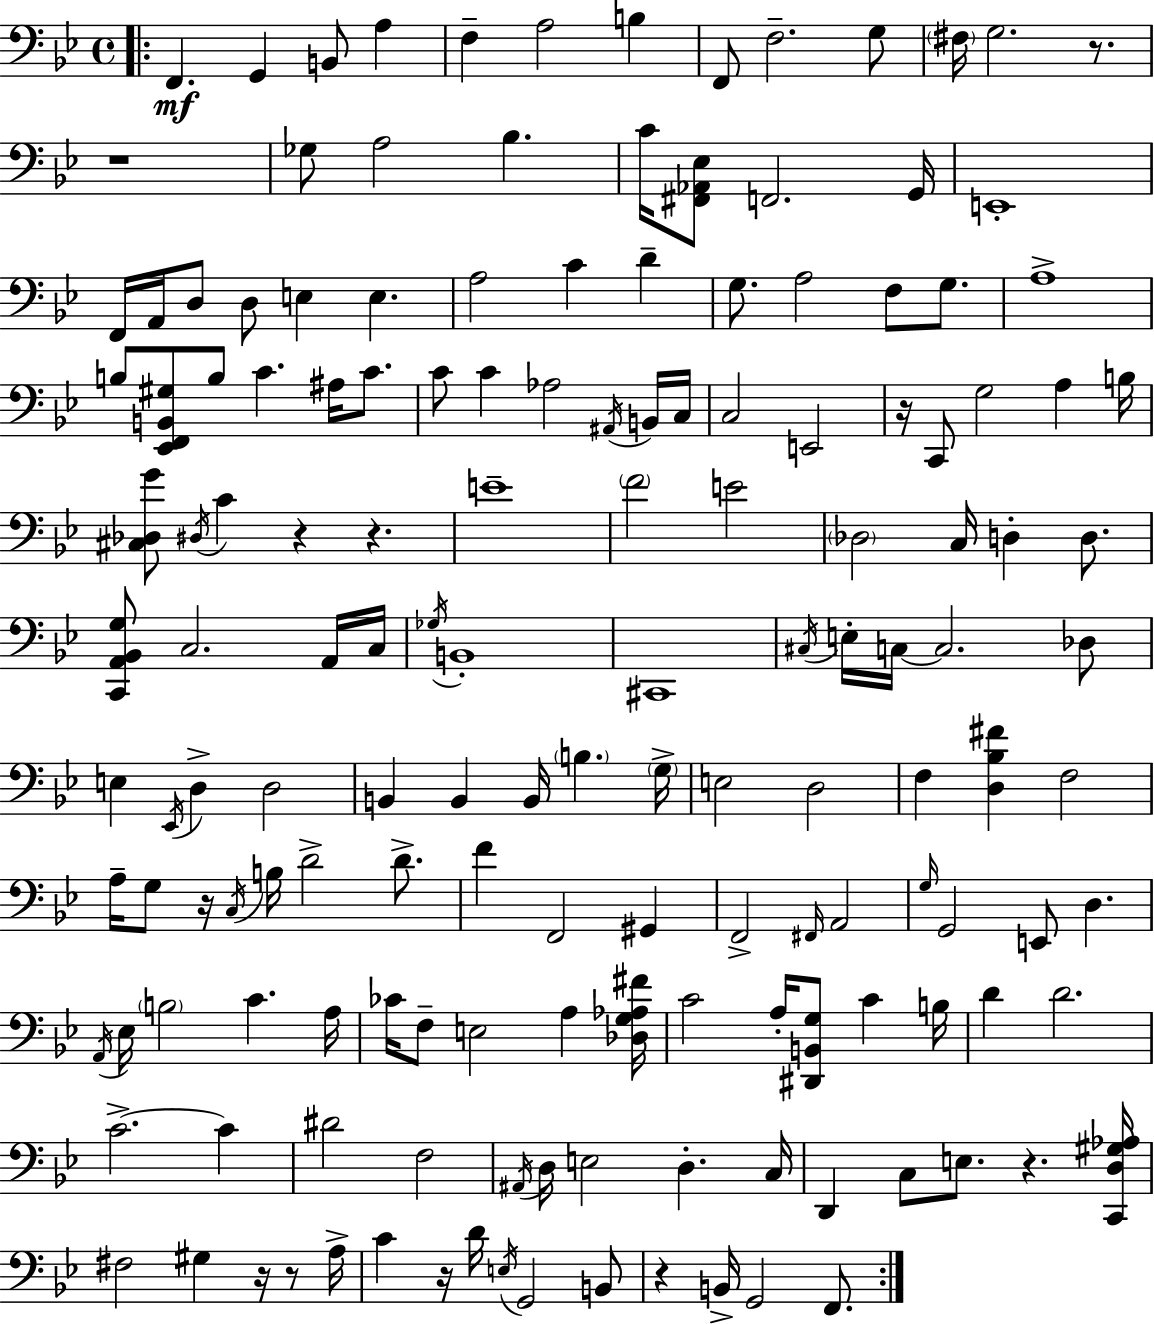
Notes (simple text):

F2/q. G2/q B2/e A3/q F3/q A3/h B3/q F2/e F3/h. G3/e F#3/s G3/h. R/e. R/w Gb3/e A3/h Bb3/q. C4/s [F#2,Ab2,Eb3]/e F2/h. G2/s E2/w F2/s A2/s D3/e D3/e E3/q E3/q. A3/h C4/q D4/q G3/e. A3/h F3/e G3/e. A3/w B3/e [Eb2,F2,B2,G#3]/e B3/e C4/q. A#3/s C4/e. C4/e C4/q Ab3/h {A#2/s} B2/s C3/s C3/h E2/h R/s C2/e G3/h A3/q B3/s [C#3,Db3,G4]/e {D#3/s} C4/q R/q R/q. E4/w F4/h E4/h Db3/h C3/s D3/q D3/e. [C2,A2,Bb2,G3]/e C3/h. A2/s C3/s {Gb3/s} B2/w C#2/w {C#3/s} E3/s C3/s C3/h. Db3/e E3/q {Eb2/s} D3/q D3/h B2/q B2/q B2/s B3/q. G3/s E3/h D3/h F3/q [D3,Bb3,F#4]/q F3/h A3/s G3/e R/s {C3/s} B3/s D4/h D4/e. F4/q F2/h G#2/q F2/h {F#2/s} A2/h {G3/s} G2/h E2/e D3/q. {A2/s} Eb3/s B3/h C4/q. A3/s Cb4/s F3/e E3/h A3/q [Db3,G3,Ab3,F#4]/s C4/h A3/s [D#2,B2,G3]/e C4/q B3/s D4/q D4/h. C4/h. C4/q D#4/h F3/h {A#2/s} D3/s E3/h D3/q. C3/s D2/q C3/e E3/e. R/q. [C2,D3,G#3,Ab3]/s F#3/h G#3/q R/s R/e A3/s C4/q R/s D4/s {E3/s} G2/h B2/e R/q B2/s G2/h F2/e.